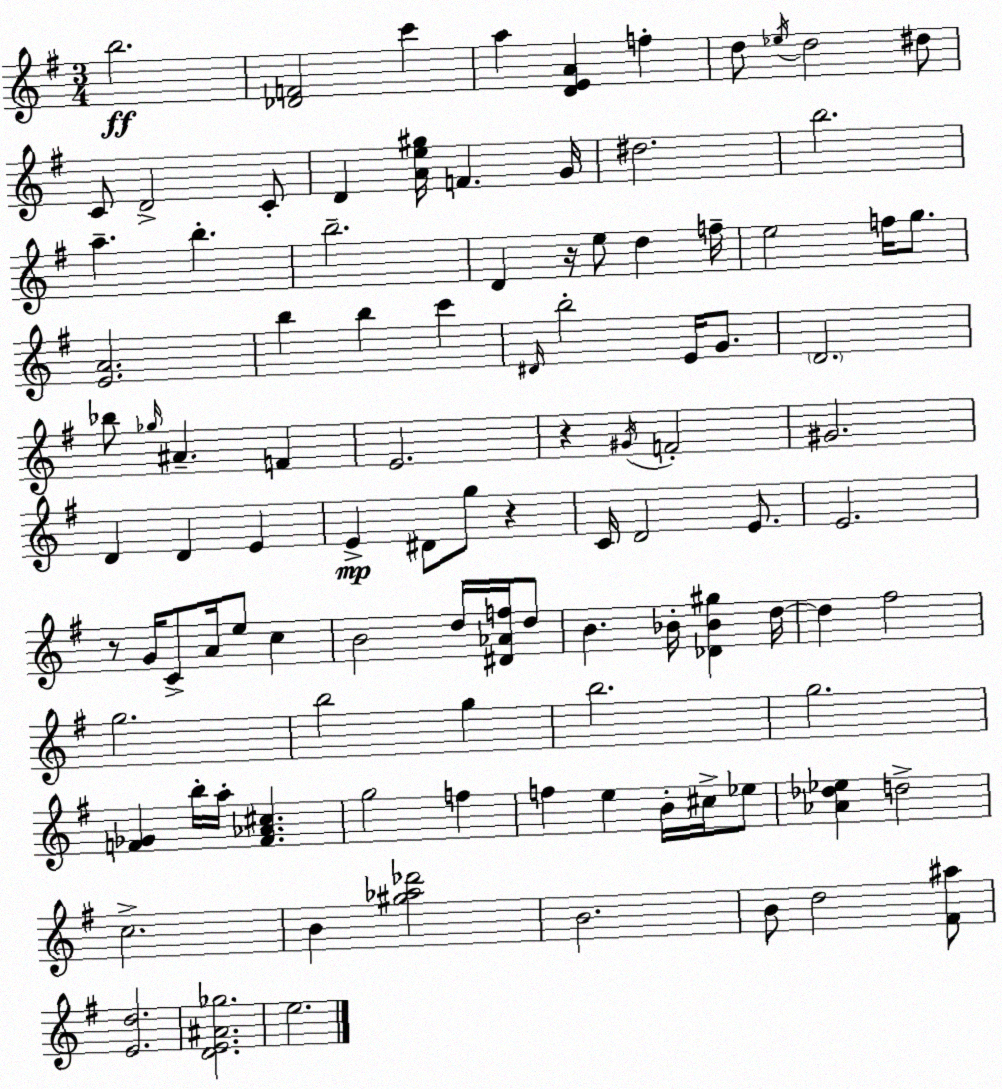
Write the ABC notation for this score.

X:1
T:
M:3/4
L:1/8
K:G
!ff!b6 | [_D=F]4 c'2 | a2 [DEA]2 .=f2 | d {/_e/2} d4 ^d |
C !accent!D4 .C | D2 [Ae^g]/2 =F3 =G/2 | ^d6 | b6 |
!tenuto!a3 .b3 | !tenuto!b6 | D2 z/2 e d2 !tenuto!=f/2 | e4 =f/2 g3/2 |
[EA]6 | b2 b2 c'2 | {^D/2} .b4 E/2 G3/2 | D6 |
_b {_g/2} !tenuto!^A3 =F2 | E6 | z2 {/^G/2} .=F4 | ^G6 |
D2 D2 E2 | !mp!!accent!E2 ^D g z2 | C/2 D4 E3/2 | E6 |
z G/2 !accent!C A/2 e c2 | B4 d/2 [^D_A=f]/2 =d | B3 ._B/2 [_D_B^g]2 =d/2- | d2 f4 |
g6 | b4 g2 | b6 | g6 |
[=F_G]2 .b/2 .a/2 [=F_A^c]3 | g4 =f2 | =f2 e2 .B/2 !accent!^c/2 _e | [_A_d_e]2 !accent!=d4 |
!accent!c6 | B2 [^g_a_d']4 | B6 | B d4 [F^a] |
[Ed]6 | [DE^A_g]6 | e6 |]